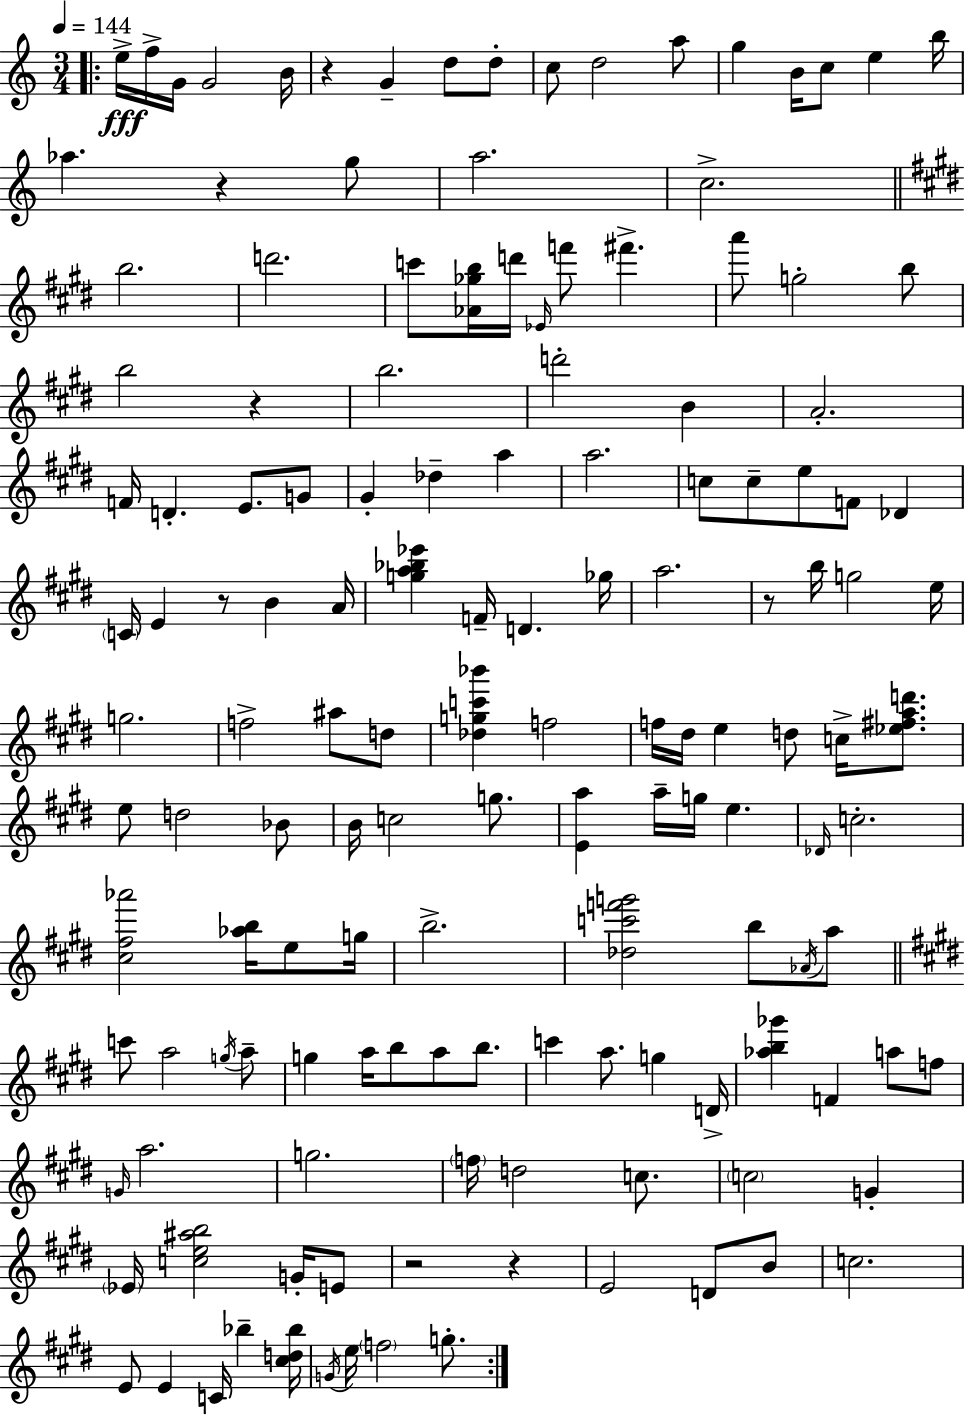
E5/s F5/s G4/s G4/h B4/s R/q G4/q D5/e D5/e C5/e D5/h A5/e G5/q B4/s C5/e E5/q B5/s Ab5/q. R/q G5/e A5/h. C5/h. B5/h. D6/h. C6/e [Ab4,Gb5,B5]/s D6/s {Eb4/s} F6/e F#6/q. A6/e G5/h B5/e B5/h R/q B5/h. D6/h B4/q A4/h. F4/s D4/q. E4/e. G4/e G#4/q Db5/q A5/q A5/h. C5/e C5/e E5/e F4/e Db4/q C4/s E4/q R/e B4/q A4/s [G5,A5,Bb5,Eb6]/q F4/s D4/q. Gb5/s A5/h. R/e B5/s G5/h E5/s G5/h. F5/h A#5/e D5/e [Db5,G5,C6,Bb6]/q F5/h F5/s D#5/s E5/q D5/e C5/s [Eb5,F#5,A5,D6]/e. E5/e D5/h Bb4/e B4/s C5/h G5/e. [E4,A5]/q A5/s G5/s E5/q. {Db4/s} C5/h. [C#5,F#5,Ab6]/h [Ab5,B5]/s E5/e G5/s B5/h. [Db5,C6,F6,G6]/h B5/e {Ab4/s} A5/e C6/e A5/h {G5/s} A5/e G5/q A5/s B5/e A5/e B5/e. C6/q A5/e. G5/q D4/s [Ab5,B5,Gb6]/q F4/q A5/e F5/e {G4/s} A5/h. G5/h. F5/s D5/h C5/e. C5/h G4/q Eb4/s [C5,E5,A#5,B5]/h G4/s E4/e R/h R/q E4/h D4/e B4/e C5/h. E4/e E4/q C4/s Bb5/q [C#5,D5,Bb5]/s {G4/s} E5/s F5/h G5/e.